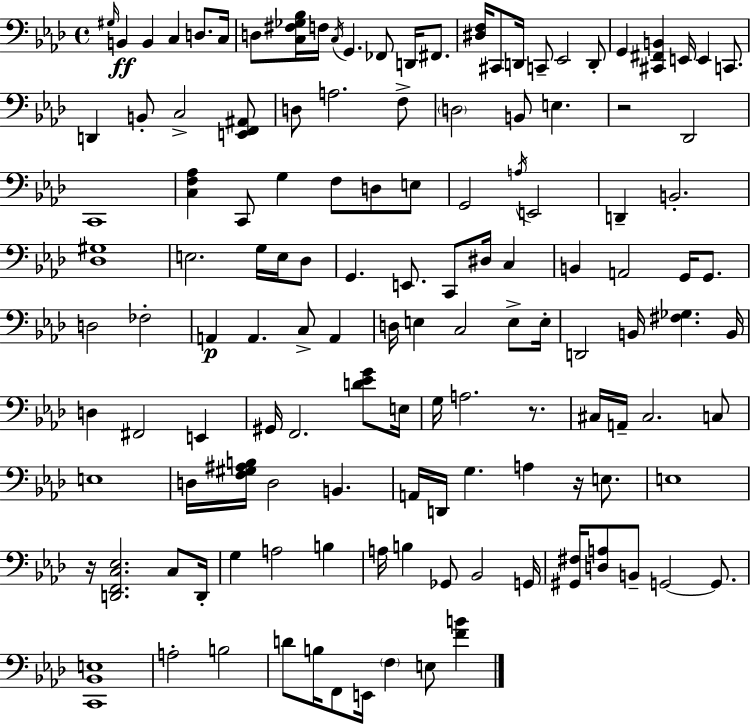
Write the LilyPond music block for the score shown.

{
  \clef bass
  \time 4/4
  \defaultTimeSignature
  \key f \minor
  \grace { gis16 }\ff b,4 b,4 c4 d8. c16 | d8 <c fis ges bes>16 f16 \acciaccatura { c16 } g,4. fes,8 d,16 fis,8. | <dis f>16 cis,8 d,16 c,8-- ees,2 d,8-. | g,4 <cis, fis, b,>4 e,16 e,4 c,8. | \break d,4 b,8-. c2-> <e, f, ais,>8 | d8 a2. f8-> | \parenthesize d2 b,8 e4. | r2 des,2 | \break c,1 | <c f aes>4 c,8 g4 f8 d8 e8 | g,2 \acciaccatura { a16 } e,2 | d,4-- b,2.-. | \break <des gis>1 | e2. g16 e16 des8 | g,4. e,8. c,8 dis16 c4 | b,4 a,2 g,16 g,8. | \break d2 fes2-. | a,4\p a,4. c8-> a,4 | d16 e4 c2 e8-> e16-. | d,2 b,16 <fis ges>4. b,16 | \break d4 fis,2 e,4 | gis,16 f,2. <d' ees' g'>8 e16 | g16 a2. r8. | cis16 a,16-- cis2. c8 | \break e1 | d16 <f gis ais b>16 d2 b,4. | a,16 d,16 g4. a4 r16 e8. | e1 | \break r16 <d, f, c ees>2. c8 d,16-. | g4 a2 b4 | a16 b4 ges,8 bes,2 g,16 | <gis, fis>16 <d a>8 b,8-- g,2~ g,8. | \break <c, bes, e>1 | a2-. b2 | d'8 b16 f,8 e,16 \parenthesize f4 e8 <f' b'>4 | \bar "|."
}